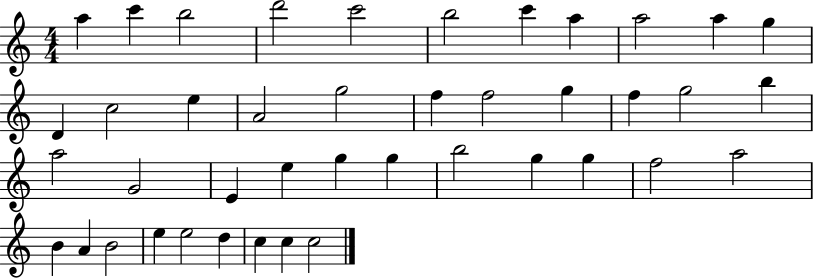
X:1
T:
M:4/4
L:1/8
K:C
a2 c'2 b4 | d'4 c'4 | b4 c'2 a2 | a4 a2 g2 |
D2 c4 e2 | A4 g4 | f2 f4 g2 | f2 g4 b2 |
a4 G4 | E2 e2 g2 g2 | b4 g2 g2 | f4 a4 |
B2 A2 B4 | e2 e4 d2 | c2 c2 c4 |]